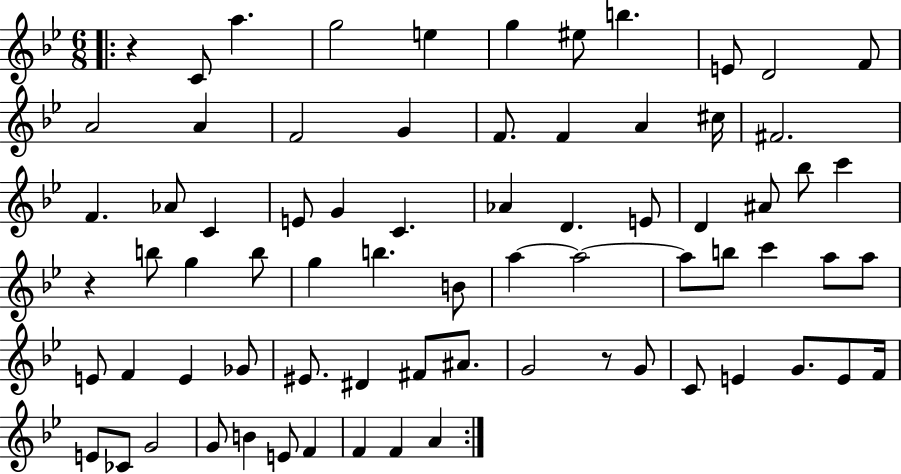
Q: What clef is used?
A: treble